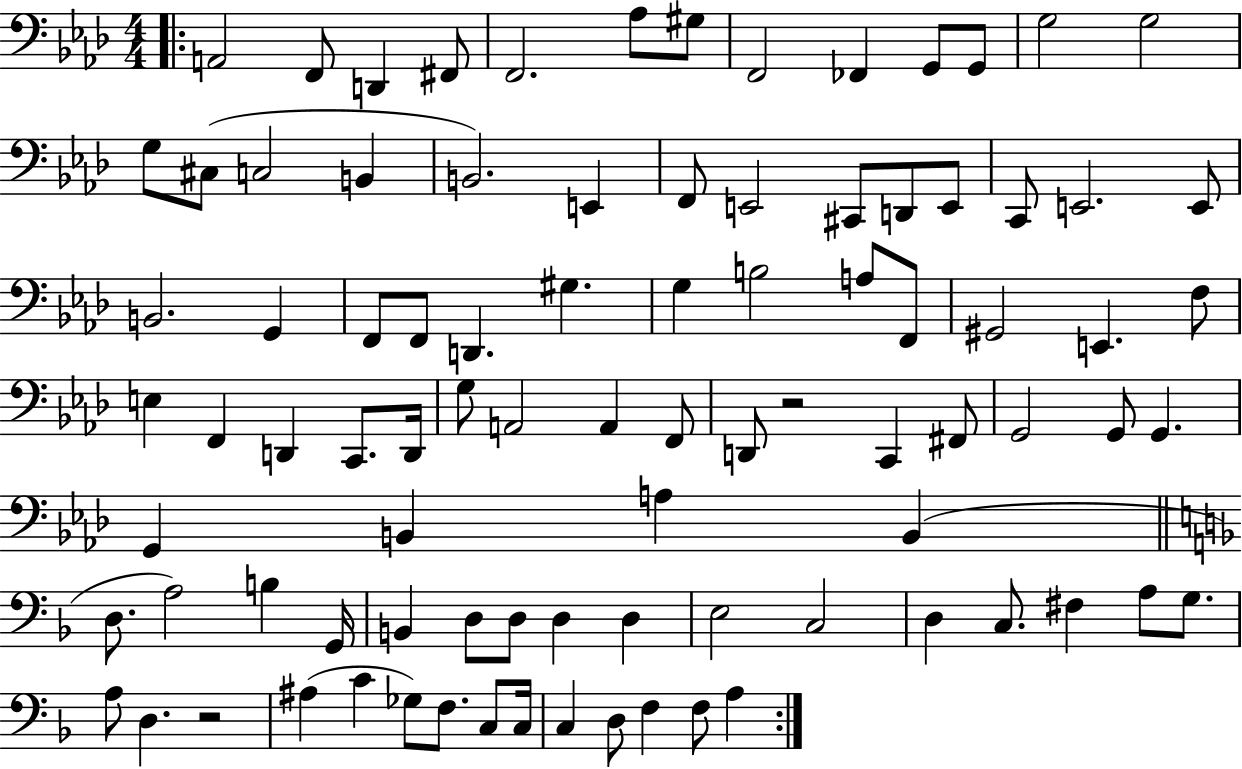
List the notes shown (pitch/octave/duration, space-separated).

A2/h F2/e D2/q F#2/e F2/h. Ab3/e G#3/e F2/h Fb2/q G2/e G2/e G3/h G3/h G3/e C#3/e C3/h B2/q B2/h. E2/q F2/e E2/h C#2/e D2/e E2/e C2/e E2/h. E2/e B2/h. G2/q F2/e F2/e D2/q. G#3/q. G3/q B3/h A3/e F2/e G#2/h E2/q. F3/e E3/q F2/q D2/q C2/e. D2/s G3/e A2/h A2/q F2/e D2/e R/h C2/q F#2/e G2/h G2/e G2/q. G2/q B2/q A3/q B2/q D3/e. A3/h B3/q G2/s B2/q D3/e D3/e D3/q D3/q E3/h C3/h D3/q C3/e. F#3/q A3/e G3/e. A3/e D3/q. R/h A#3/q C4/q Gb3/e F3/e. C3/e C3/s C3/q D3/e F3/q F3/e A3/q